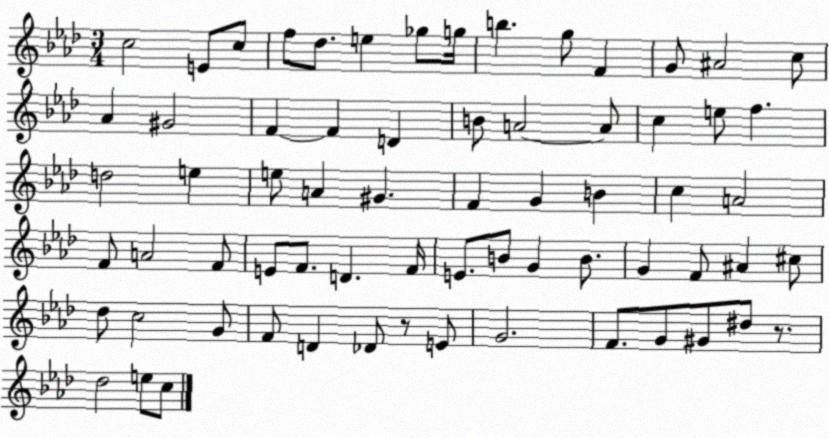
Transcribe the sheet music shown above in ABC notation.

X:1
T:
M:3/4
L:1/8
K:Ab
c4 =E c | f d3/2 =e2 _g =g/2 | =b3 g F2 | G ^A4 c |
A2 ^G4 | F2- F2 =D2 | =B =A4- =A | c2 =e f3 |
=d4 =e2 | =e =A2 ^G3 | F2 G2 =B2 | c2 =A4 |
F =A4 F | =E F3/2 =D3 F/2 | =E3/2 =B G2 =B3/2 | G2 F ^A2 ^c |
d c4 G | F =D2 _D z =E | G6 | F3/2 G ^G ^d z3/2 |
d4 =e c |]